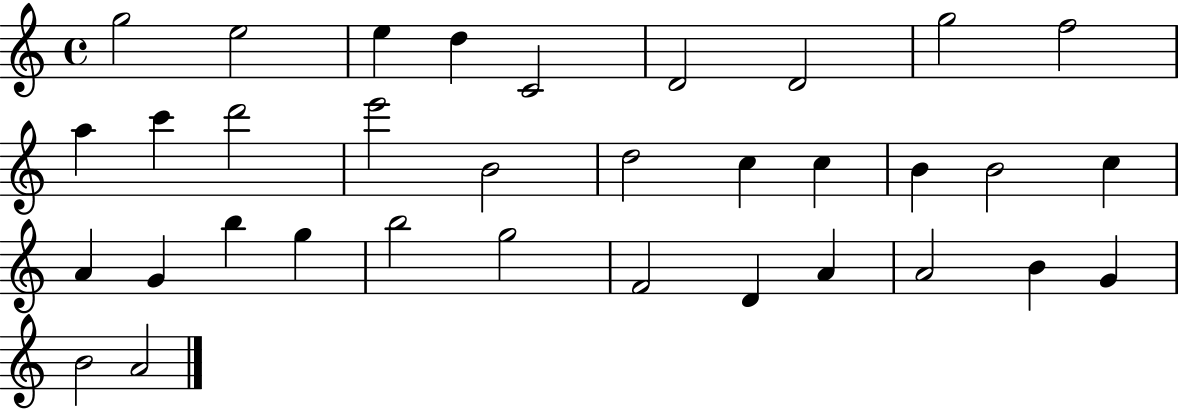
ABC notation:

X:1
T:
M:C
L:1/8
K:C
g4 e4 | e2 d2 C4 | D4 D4 | g4 f4 |
a2 c'2 d'4 | e'4 B4 | d4 c2 c2 | B2 B4 c2 |
A2 G2 b2 g2 | b4 g4 | F4 D2 A2 | A4 B2 G2 |
B4 A4 |]